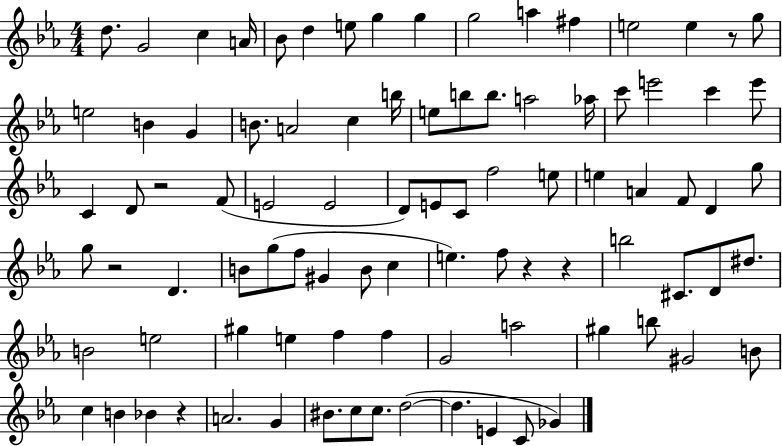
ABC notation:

X:1
T:
M:4/4
L:1/8
K:Eb
d3/2 G4 c2 =A/2 | B d2 =e g2 g2 | g4 =a2 ^f2 | =e4 =e2 z g |
=e4 =B2 G2 | =B3/2 =A4 c2 =b/2 | =e =b =b3/2 =a4 _a/2 | c' =e'4 c'2 =e' |
C2 D z4 (F | =E4 =E4 | D) =E C f4 =e | =e2 =A2 F D2 g |
g z4 D3 | =B (g f ^G2 =B c2 | =e3) f z2 z2 | =b4 ^C3/2 D ^d3/2 |
=B4 =e4 | ^g2 =e2 f2 f2 | G4 =a4 | ^g2 =b ^G4 =B |
c2 =B2 _B2 z2 | =A6 G2 | ^B3/2 c c3/2 (d4- | d3 =E2 C _G2) |]